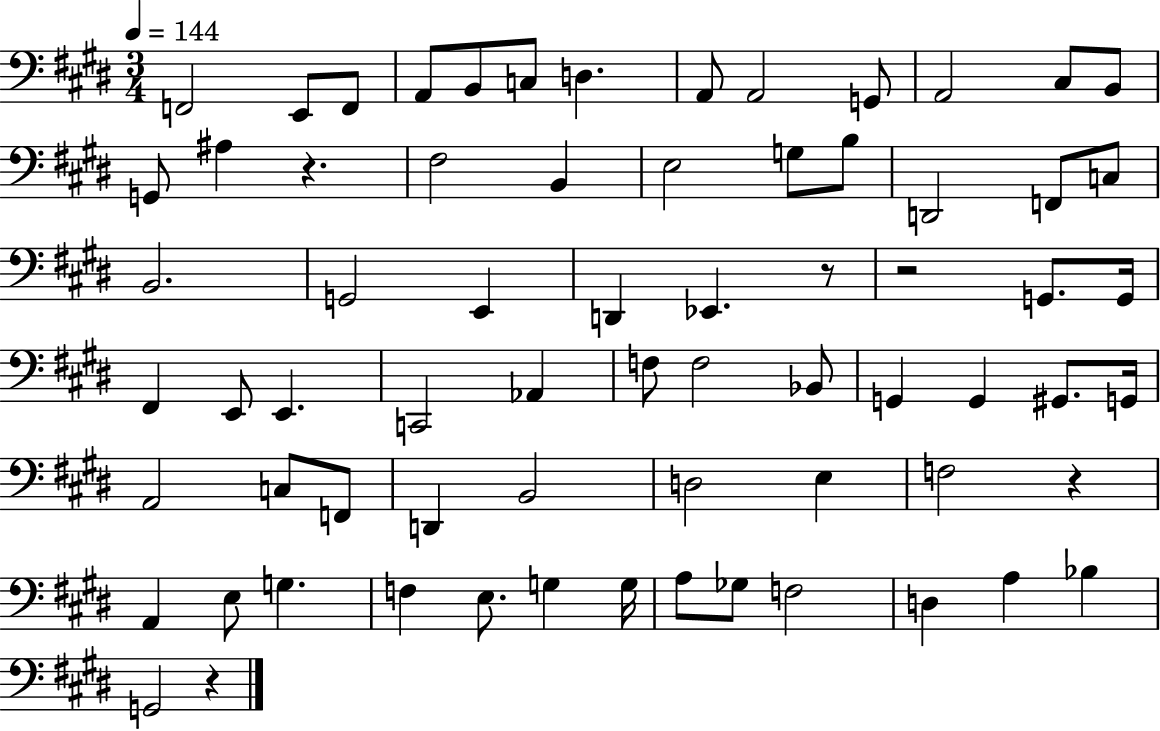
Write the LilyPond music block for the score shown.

{
  \clef bass
  \numericTimeSignature
  \time 3/4
  \key e \major
  \tempo 4 = 144
  f,2 e,8 f,8 | a,8 b,8 c8 d4. | a,8 a,2 g,8 | a,2 cis8 b,8 | \break g,8 ais4 r4. | fis2 b,4 | e2 g8 b8 | d,2 f,8 c8 | \break b,2. | g,2 e,4 | d,4 ees,4. r8 | r2 g,8. g,16 | \break fis,4 e,8 e,4. | c,2 aes,4 | f8 f2 bes,8 | g,4 g,4 gis,8. g,16 | \break a,2 c8 f,8 | d,4 b,2 | d2 e4 | f2 r4 | \break a,4 e8 g4. | f4 e8. g4 g16 | a8 ges8 f2 | d4 a4 bes4 | \break g,2 r4 | \bar "|."
}